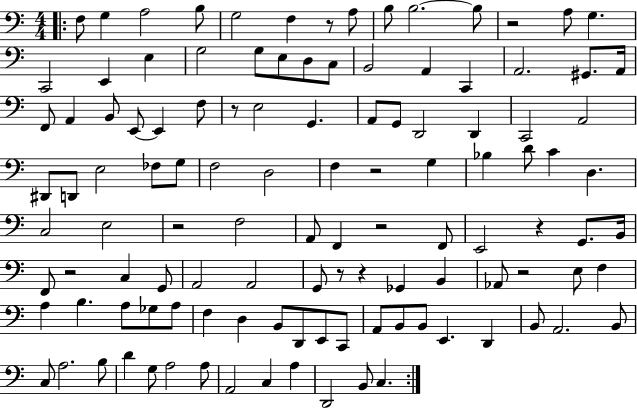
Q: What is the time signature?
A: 4/4